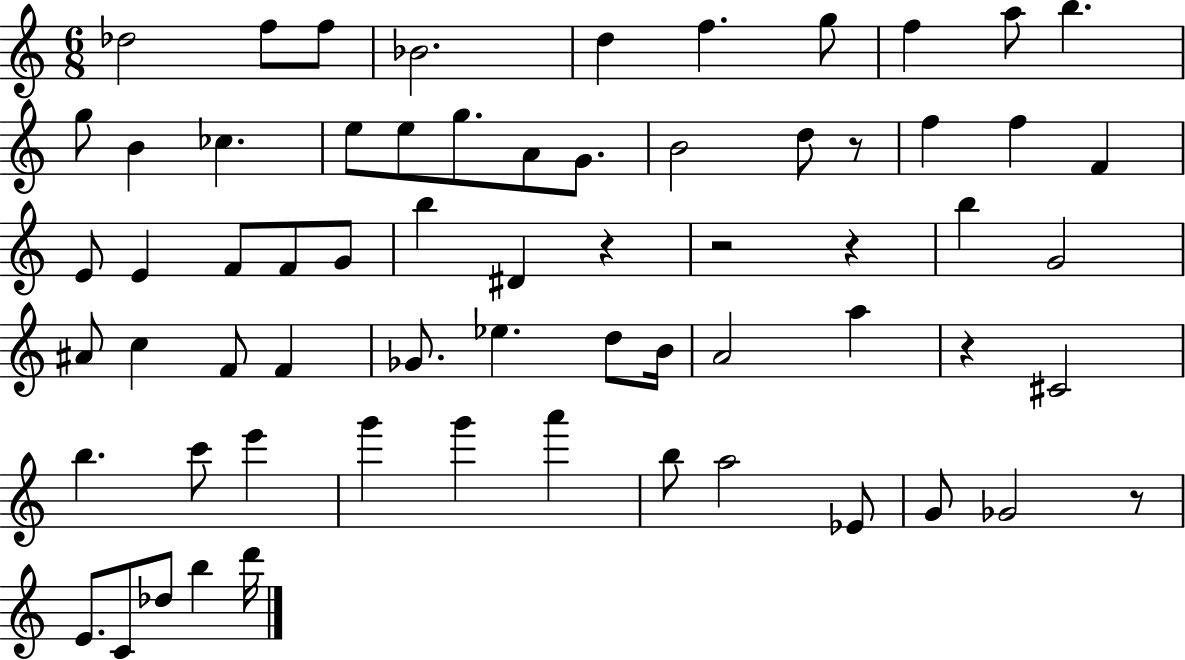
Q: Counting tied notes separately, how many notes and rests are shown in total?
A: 65